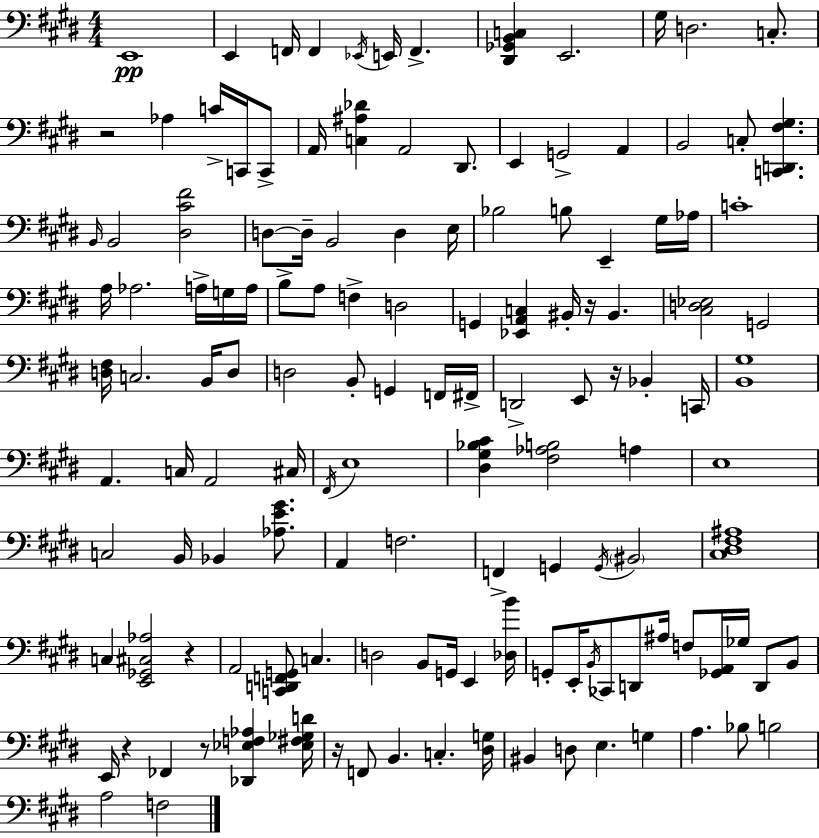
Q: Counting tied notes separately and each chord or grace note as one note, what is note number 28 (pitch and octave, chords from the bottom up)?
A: B2